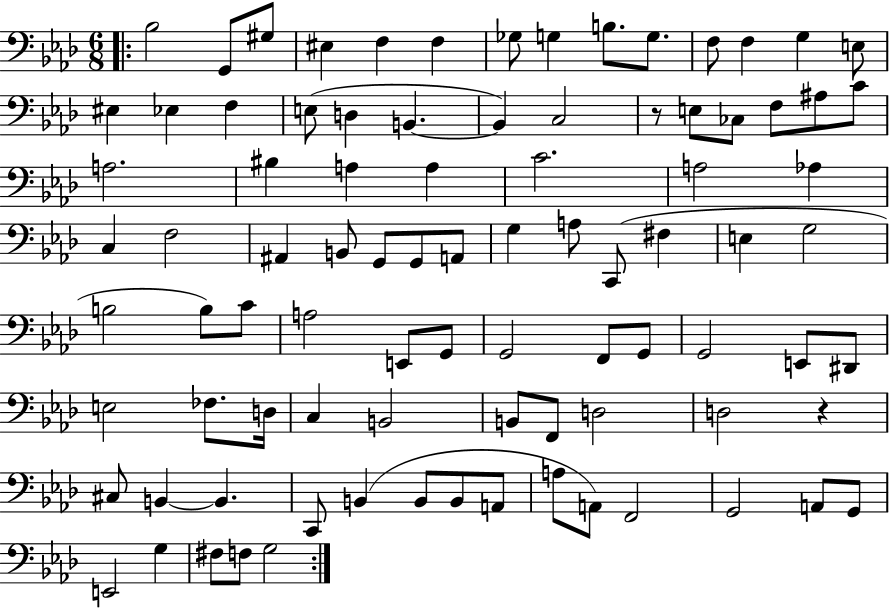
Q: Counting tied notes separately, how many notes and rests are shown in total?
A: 89